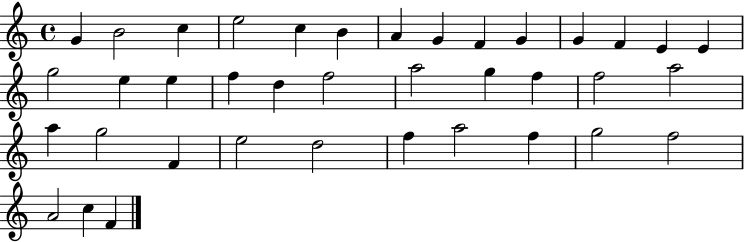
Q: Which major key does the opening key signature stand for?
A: C major